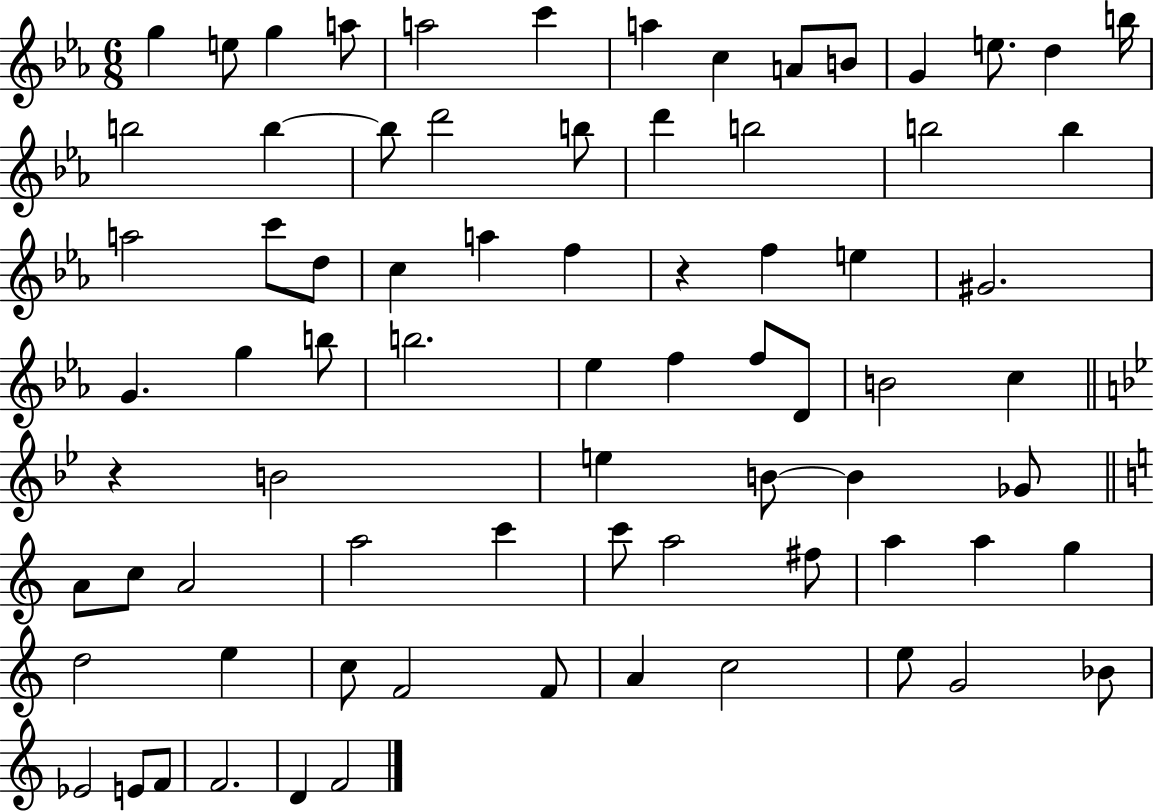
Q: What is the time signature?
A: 6/8